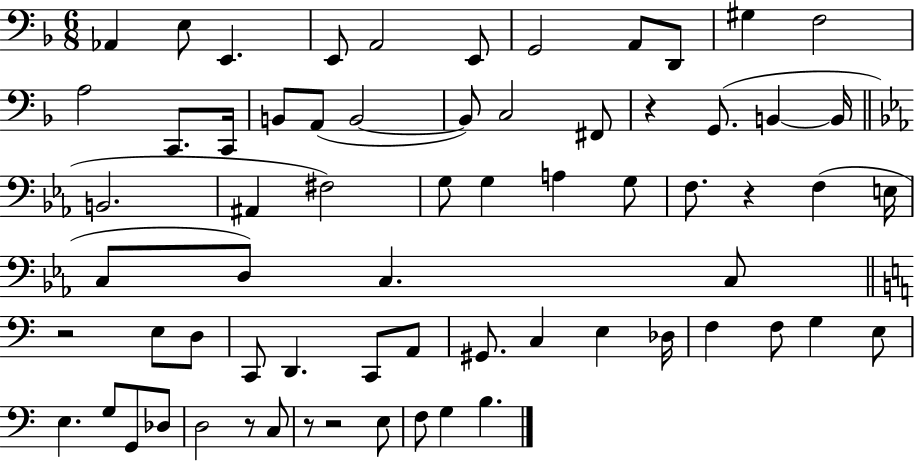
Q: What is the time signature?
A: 6/8